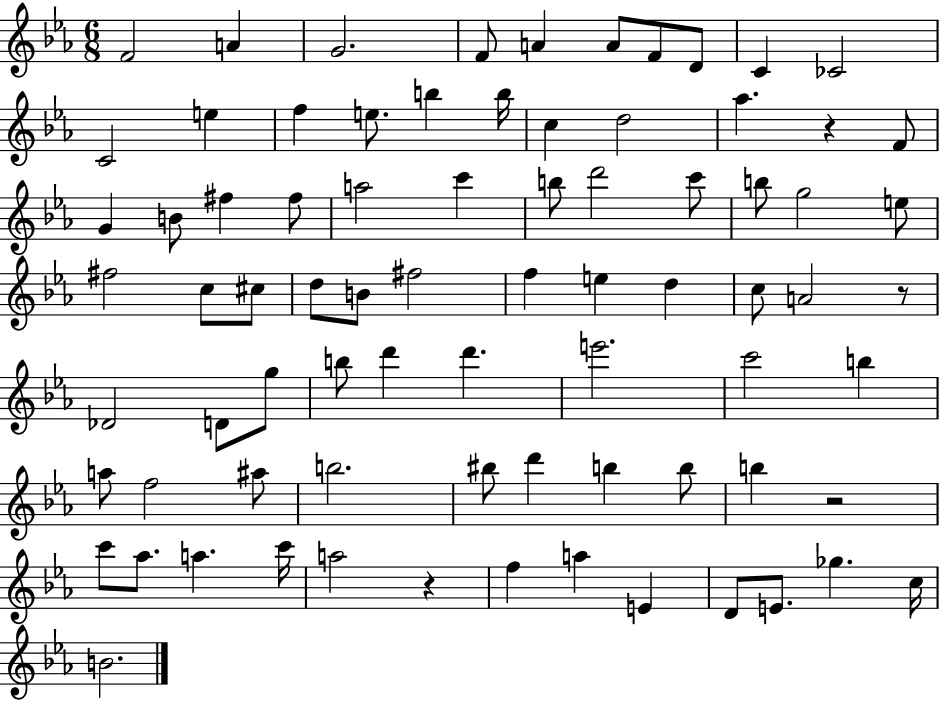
X:1
T:
M:6/8
L:1/8
K:Eb
F4 =A2 | G6 | F =A2 =A F D | C2 _C4 |
C4 =e2 | f2 =e3/2 =b2 =b/2 | c2 d4 | a3 z2 F |
G2 =B ^f2 ^f | =a4 c'2 | =b d'4 c' | =b g4 =e |
^f4 c ^c | d =B ^f4 | f2 =e2 d2 | c =A4 z |
_D4 =D g | =b d'2 d'3 | =e'6 | c'4 =b2 |
=a f4 ^a | =b6 | ^b d'2 =b2 =b | =b2 z4 |
c' a3/2 =a3 c'/2 | =a4 z2 | f2 =a2 =E2 | D =E3/2 _g3 c/2 |
=B6 |]